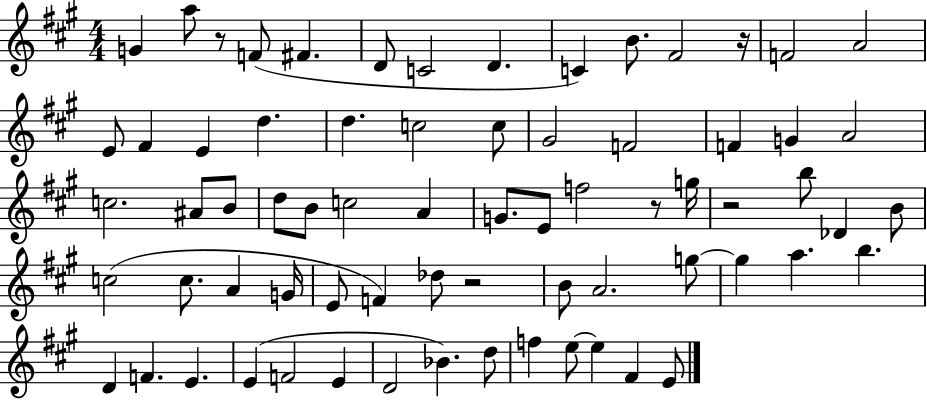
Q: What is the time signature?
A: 4/4